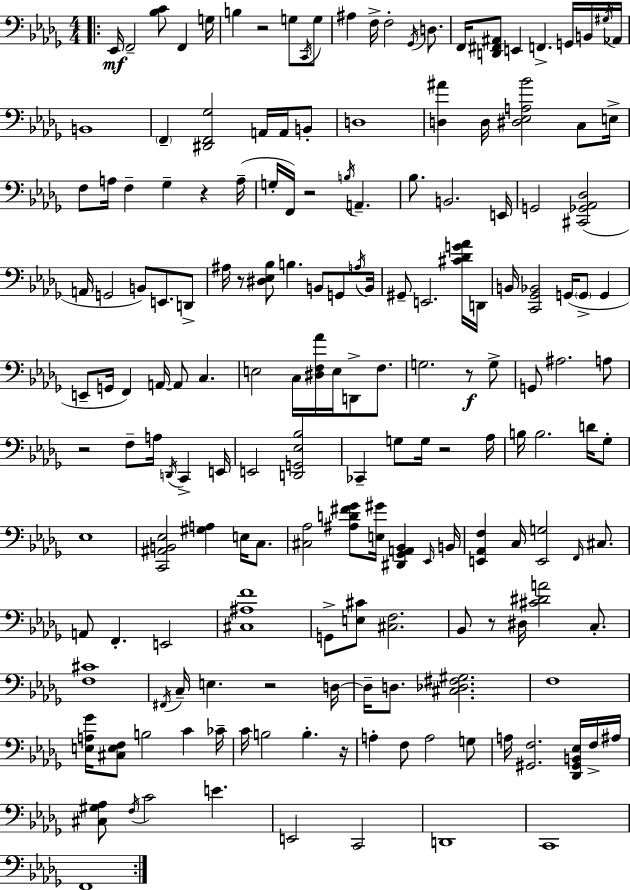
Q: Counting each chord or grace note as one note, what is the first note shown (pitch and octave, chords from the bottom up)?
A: Eb2